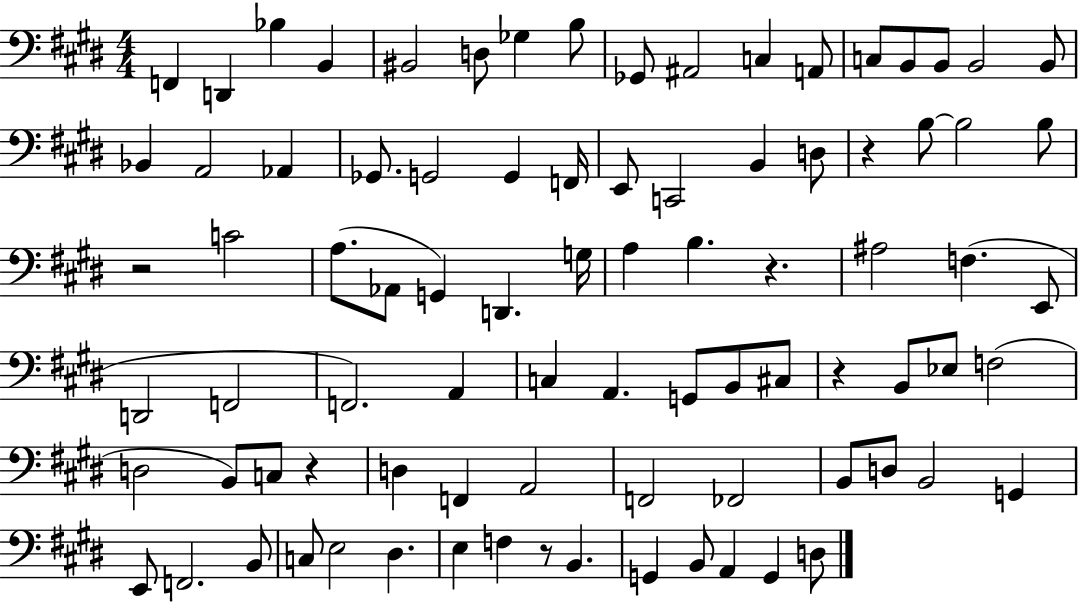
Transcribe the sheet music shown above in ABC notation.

X:1
T:
M:4/4
L:1/8
K:E clef=bass
=F,,2 =D,,2 _B,2 =B,,2 | ^B,,4 =D, _G,2 =B, | _G,, ^A,,4 =C,2 =A,, | =C, B,, B,, B,,4 B,, |
_B,,2 A,,4 _A,,2 | _G,,3/2 =G,,4 =G,,2 =F,,/2 | E,, =C,,4 B,,2 =D, | z2 B,- B,4 B, |
z4 =C4 | (A,3/2 _A,, =G,,2) =D,,3 =G,/2 | A,2 B,3 z3 | ^A,4 (=F,3 E,, |
=D,,4 =F,,4 | =F,,6) A,,2 | =C,2 A,,3 =G,, B,, ^C, | z2 B,, _E, (=F,4 |
=D,4 B,,) =C, z2 | =D,2 =F,,2 A,,4 | =F,,4 _F,,4 | B,, =D, B,,4 =G,,2 |
E,, =F,,6 B,, | =C, E,4 D,3 | E,2 =F,2 z B,,3 | =G,,2 B,, A,,2 =G,,2 =D, |]